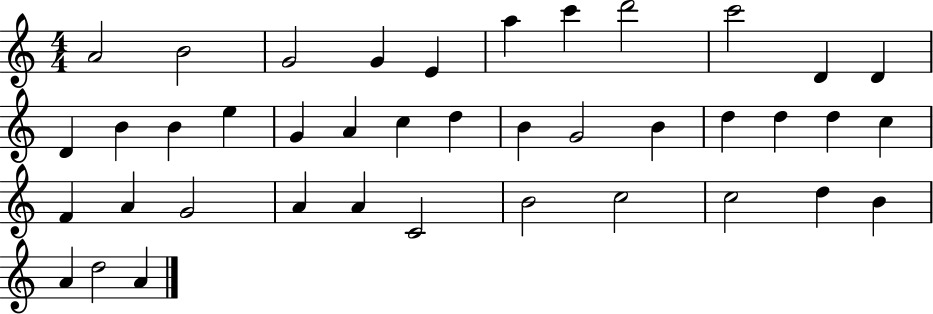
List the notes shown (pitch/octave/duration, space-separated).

A4/h B4/h G4/h G4/q E4/q A5/q C6/q D6/h C6/h D4/q D4/q D4/q B4/q B4/q E5/q G4/q A4/q C5/q D5/q B4/q G4/h B4/q D5/q D5/q D5/q C5/q F4/q A4/q G4/h A4/q A4/q C4/h B4/h C5/h C5/h D5/q B4/q A4/q D5/h A4/q